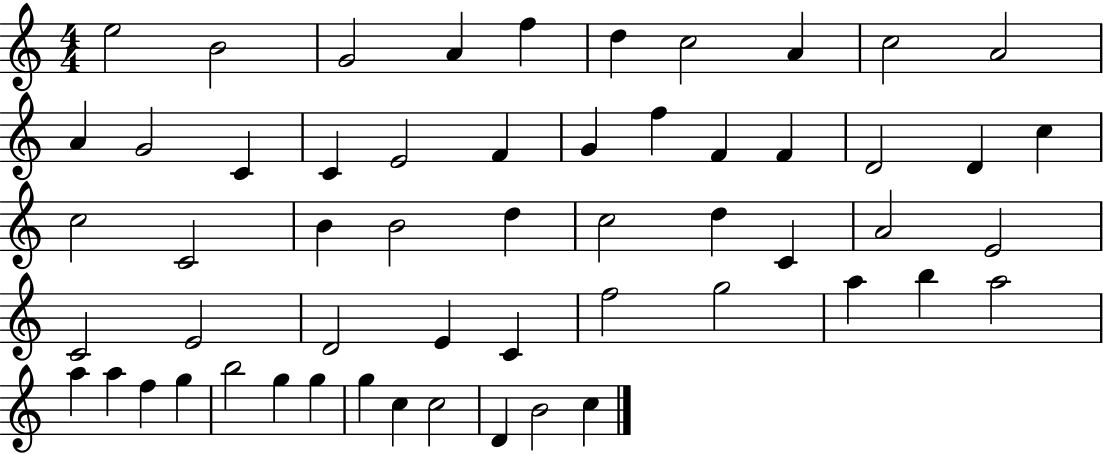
{
  \clef treble
  \numericTimeSignature
  \time 4/4
  \key c \major
  e''2 b'2 | g'2 a'4 f''4 | d''4 c''2 a'4 | c''2 a'2 | \break a'4 g'2 c'4 | c'4 e'2 f'4 | g'4 f''4 f'4 f'4 | d'2 d'4 c''4 | \break c''2 c'2 | b'4 b'2 d''4 | c''2 d''4 c'4 | a'2 e'2 | \break c'2 e'2 | d'2 e'4 c'4 | f''2 g''2 | a''4 b''4 a''2 | \break a''4 a''4 f''4 g''4 | b''2 g''4 g''4 | g''4 c''4 c''2 | d'4 b'2 c''4 | \break \bar "|."
}